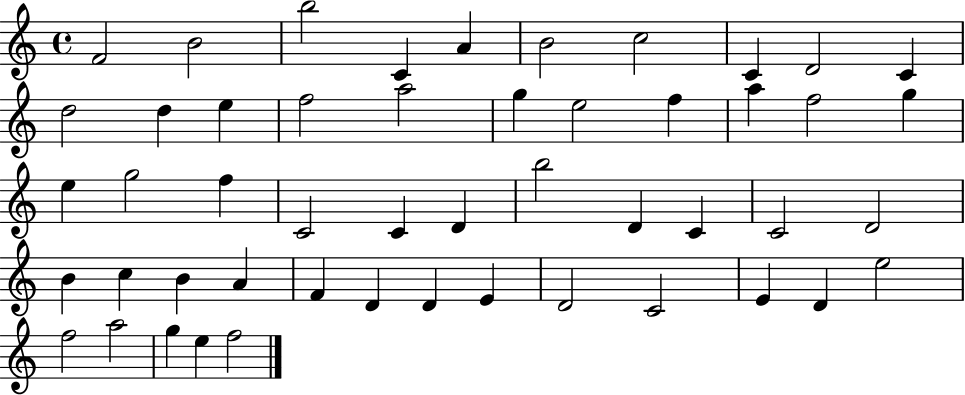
F4/h B4/h B5/h C4/q A4/q B4/h C5/h C4/q D4/h C4/q D5/h D5/q E5/q F5/h A5/h G5/q E5/h F5/q A5/q F5/h G5/q E5/q G5/h F5/q C4/h C4/q D4/q B5/h D4/q C4/q C4/h D4/h B4/q C5/q B4/q A4/q F4/q D4/q D4/q E4/q D4/h C4/h E4/q D4/q E5/h F5/h A5/h G5/q E5/q F5/h